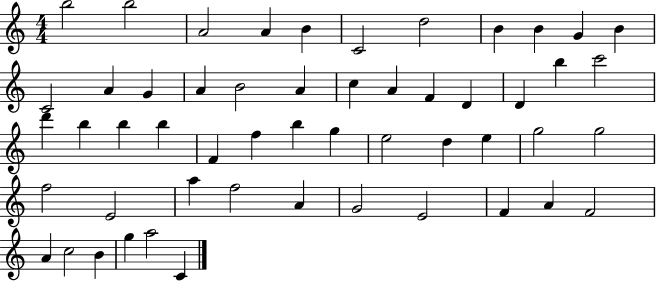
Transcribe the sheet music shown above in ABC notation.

X:1
T:
M:4/4
L:1/8
K:C
b4 b4 | A4 A2 B2 | C4 d4 | B2 B2 G2 B2 |
C4 A2 G2 | A2 B4 A2 | c2 A2 F2 D2 | D2 b2 c'4 |
d'2 b2 b2 b2 | F2 f2 b2 g2 | e4 d2 e2 | g4 g4 |
f4 E4 | a2 f4 A2 | G4 E4 | F2 A2 F4 |
A2 c4 B2 | g2 a4 C2 |]